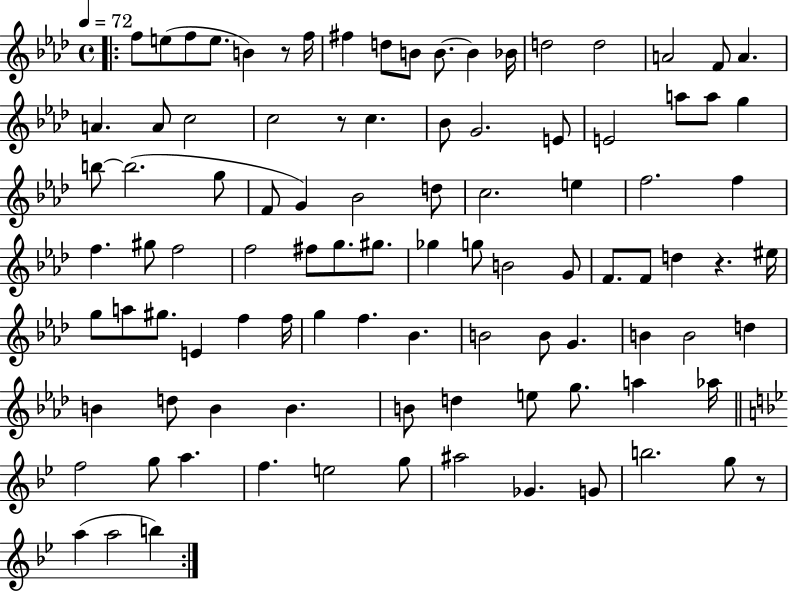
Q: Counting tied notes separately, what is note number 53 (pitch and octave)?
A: F4